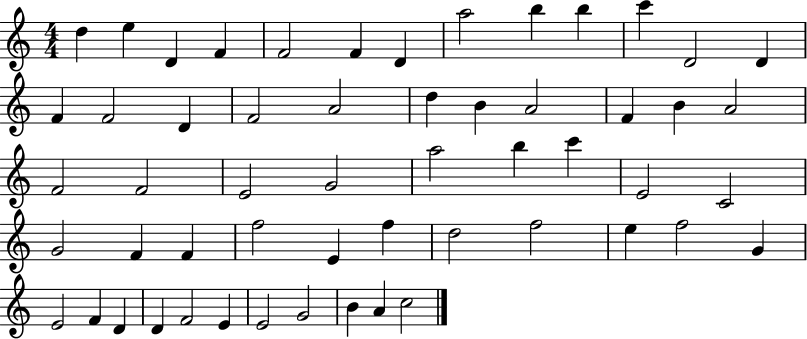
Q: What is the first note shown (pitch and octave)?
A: D5